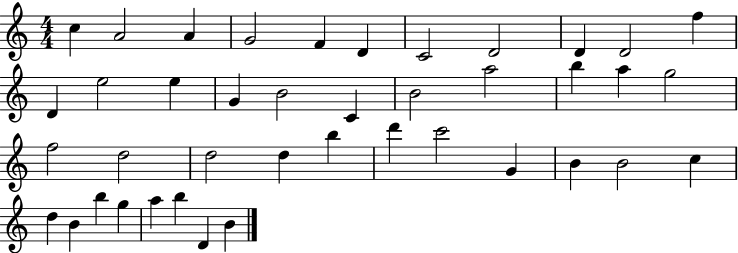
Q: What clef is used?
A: treble